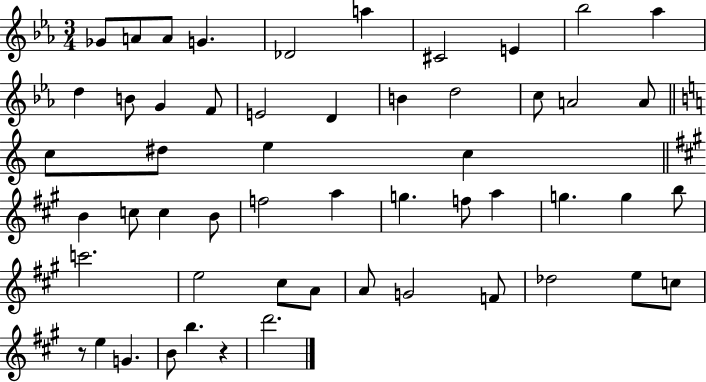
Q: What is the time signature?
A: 3/4